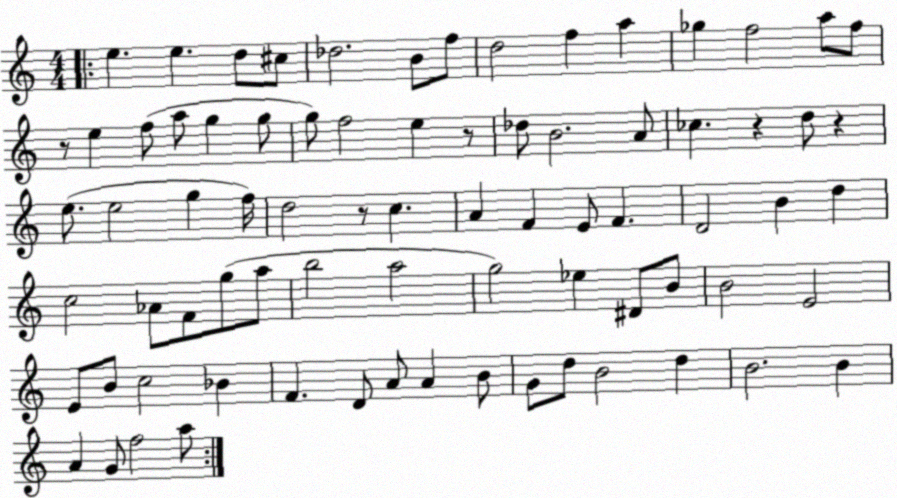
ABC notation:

X:1
T:
M:4/4
L:1/8
K:C
|: e3 e3 d ^c | _d6 B f | d4 f2 a2 | _g2 f4 a f |
z e2 (f a g2 g | g) f4 e2 z | _d B6 A | _c3 z2 d z2 |
(e3/2 e4 g2 f/2) | d4 z c3 | A2 F2 E F3 | D4 B2 d2 |
c4 _A F (g =a | b4 a4 | g4) _e2 ^D B | B4 E4 |
E B c4 _B2 | F3 D A A2 B | G d B4 d2 | B6 B2 |
A2 G f4 a :|